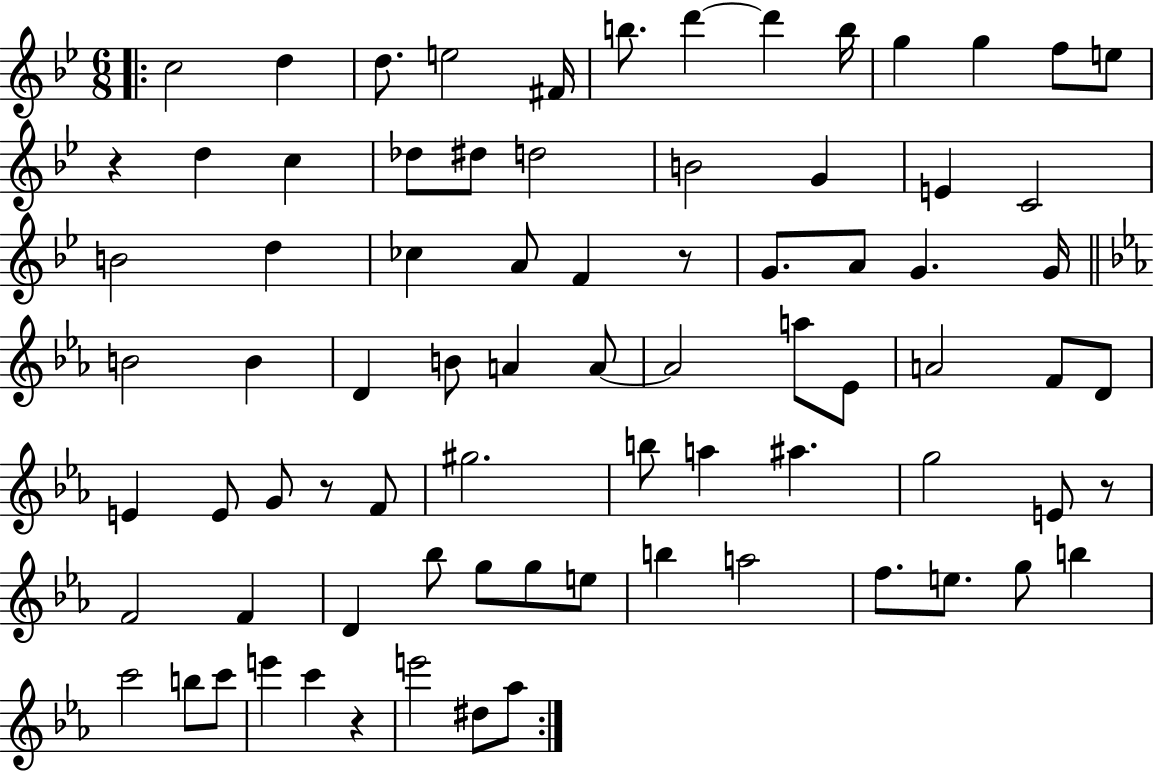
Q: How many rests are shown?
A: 5